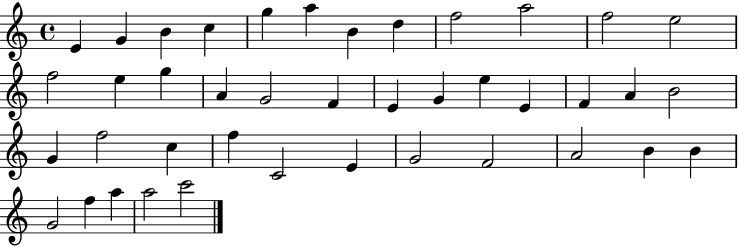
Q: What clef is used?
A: treble